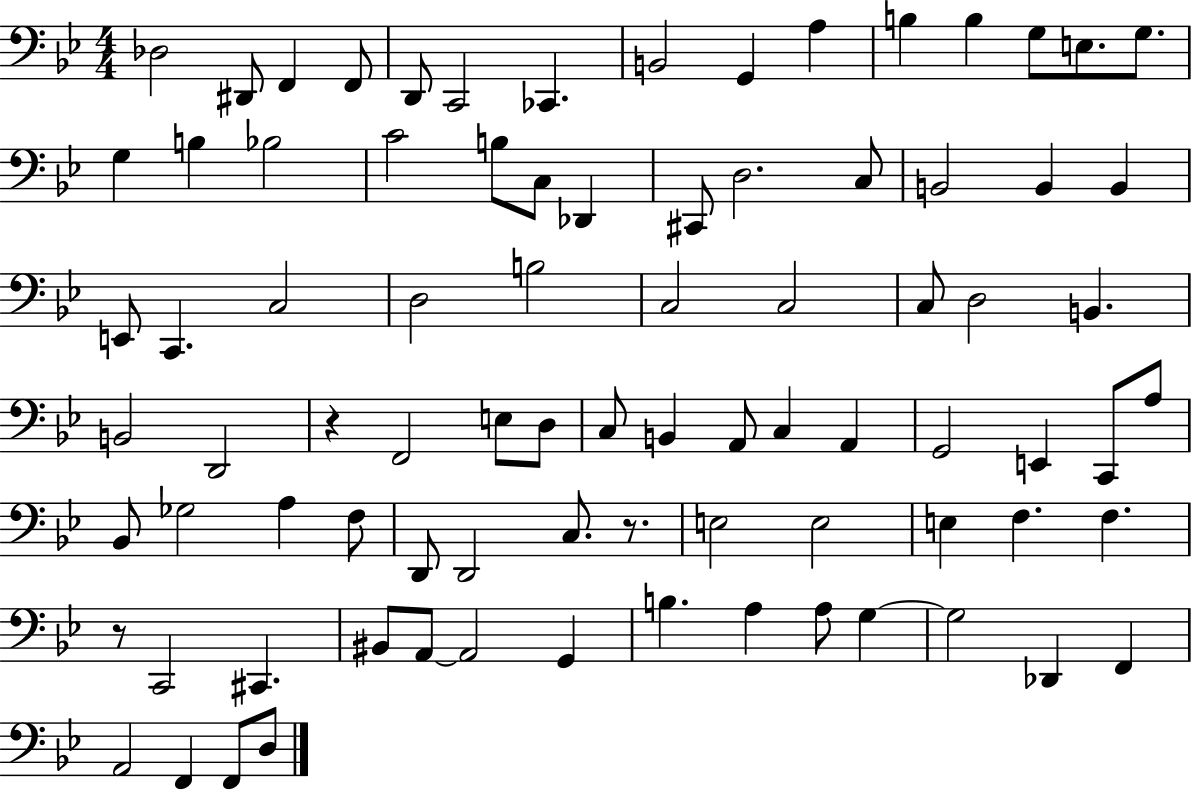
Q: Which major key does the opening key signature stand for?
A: Bb major